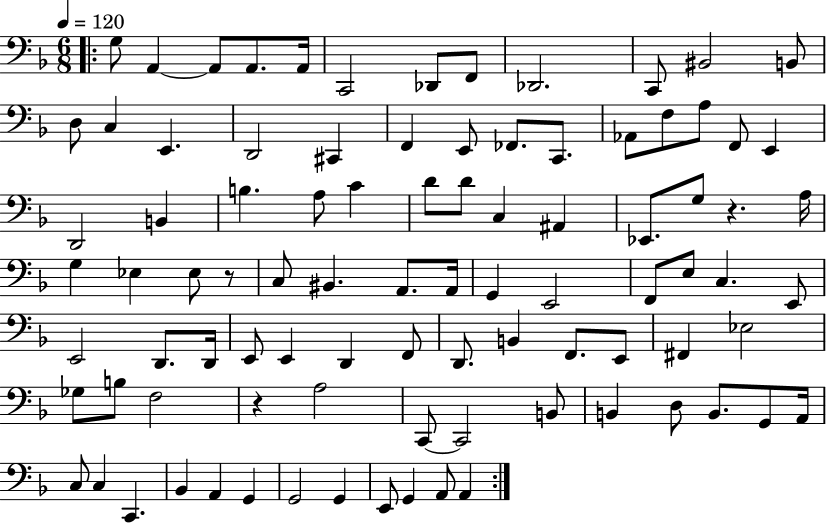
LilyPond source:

{
  \clef bass
  \numericTimeSignature
  \time 6/8
  \key f \major
  \tempo 4 = 120
  \repeat volta 2 { \bar ".|:" g8 a,4~ a,8 a,8. a,16 | c,2 des,8 f,8 | des,2. | c,8 bis,2 b,8 | \break d8 c4 e,4. | d,2 cis,4 | f,4 e,8 fes,8. c,8. | aes,8 f8 a8 f,8 e,4 | \break d,2 b,4 | b4. a8 c'4 | d'8 d'8 c4 ais,4 | ees,8. g8 r4. a16 | \break g4 ees4 ees8 r8 | c8 bis,4. a,8. a,16 | g,4 e,2 | f,8 e8 c4. e,8 | \break e,2 d,8. d,16 | e,8 e,4 d,4 f,8 | d,8. b,4 f,8. e,8 | fis,4 ees2 | \break ges8 b8 f2 | r4 a2 | c,8~ c,2 b,8 | b,4 d8 b,8. g,8 a,16 | \break c8 c4 c,4. | bes,4 a,4 g,4 | g,2 g,4 | e,8 g,4 a,8 a,4 | \break }
}